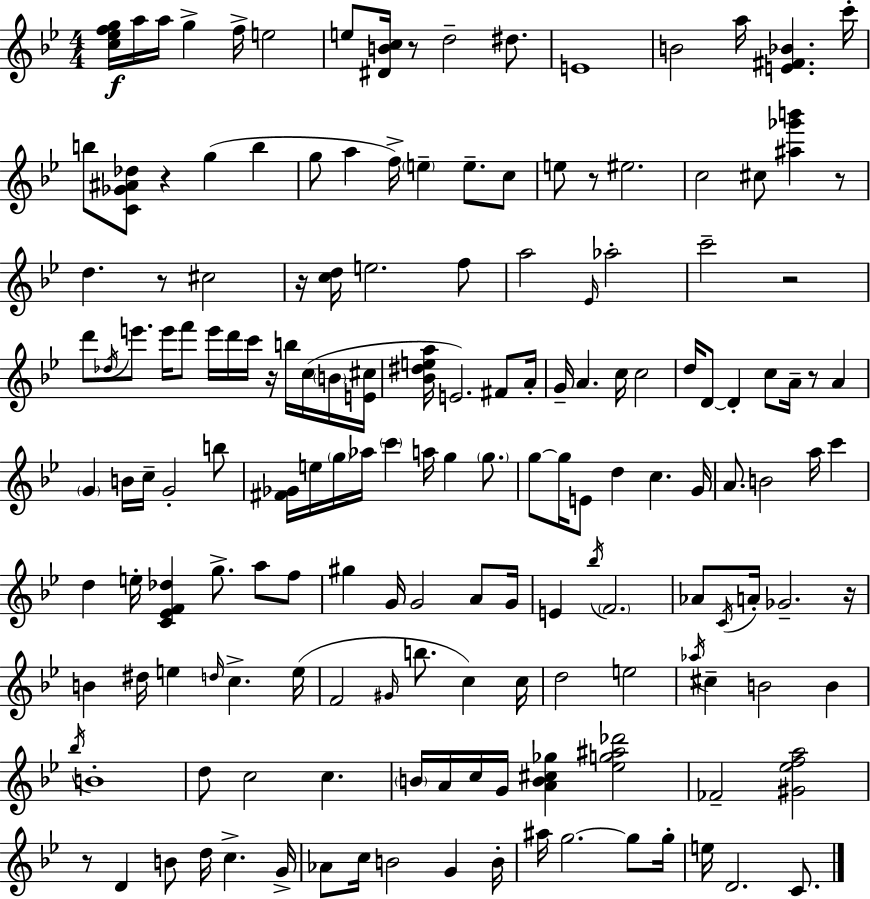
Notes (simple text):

[C5,Eb5,F5,G5]/s A5/s A5/s G5/q F5/s E5/h E5/e [D#4,B4,C5]/s R/e D5/h D#5/e. E4/w B4/h A5/s [E4,F#4,Bb4]/q. C6/s B5/e [C4,Gb4,A#4,Db5]/e R/q G5/q B5/q G5/e A5/q F5/s E5/q E5/e. C5/e E5/e R/e E#5/h. C5/h C#5/e [A#5,Gb6,B6]/q R/e D5/q. R/e C#5/h R/s [C5,D5]/s E5/h. F5/e A5/h {Eb4/s} Ab5/h C6/h R/h D6/e {Db5/s} E6/e. E6/s F6/e E6/s D6/s C6/s R/s B5/s C5/s B4/s [E4,C#5]/s [Bb4,D#5,E5,A5]/s E4/h. F#4/e A4/s G4/s A4/q. C5/s C5/h D5/s D4/e D4/q C5/e A4/s R/e A4/q G4/q B4/s C5/s G4/h B5/e [F#4,Gb4]/s E5/s G5/s Ab5/s C6/q A5/s G5/q G5/e. G5/e G5/s E4/e D5/q C5/q. G4/s A4/e. B4/h A5/s C6/q D5/q E5/s [C4,Eb4,F4,Db5]/q G5/e. A5/e F5/e G#5/q G4/s G4/h A4/e G4/s E4/q {Bb5/s} F4/h. Ab4/e {C4/s} A4/s Gb4/h. R/s B4/q D#5/s E5/q {D5/s} C5/q. E5/s F4/h {G#4/s} B5/e. C5/q C5/s D5/h E5/h {Ab5/s} C#5/q B4/h B4/q {Bb5/s} B4/w D5/e C5/h C5/q. B4/s A4/s C5/s G4/s [A4,B4,C#5,Gb5]/q [Eb5,G5,A#5,Db6]/h Fb4/h [G#4,Eb5,F5,A5]/h R/e D4/q B4/e D5/s C5/q. G4/s Ab4/e C5/s B4/h G4/q B4/s A#5/s G5/h. G5/e G5/s E5/s D4/h. C4/e.